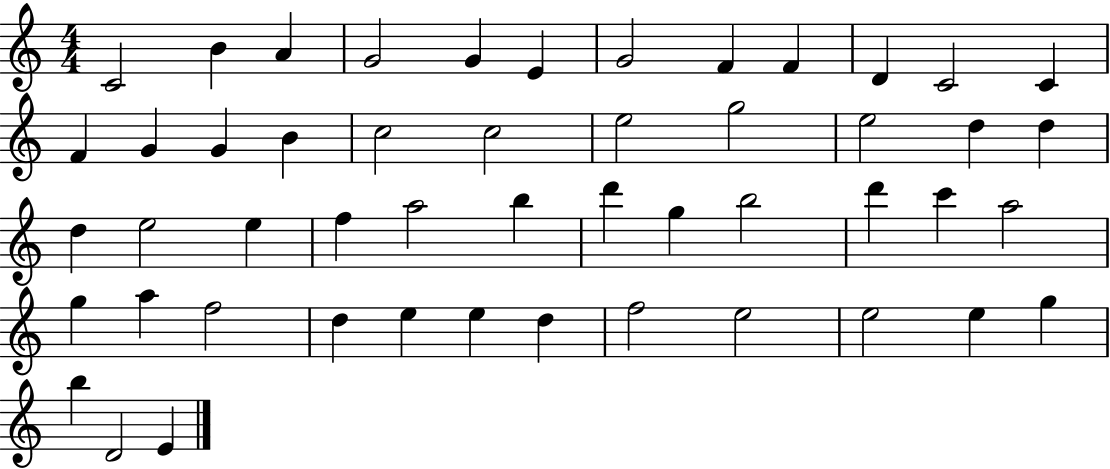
C4/h B4/q A4/q G4/h G4/q E4/q G4/h F4/q F4/q D4/q C4/h C4/q F4/q G4/q G4/q B4/q C5/h C5/h E5/h G5/h E5/h D5/q D5/q D5/q E5/h E5/q F5/q A5/h B5/q D6/q G5/q B5/h D6/q C6/q A5/h G5/q A5/q F5/h D5/q E5/q E5/q D5/q F5/h E5/h E5/h E5/q G5/q B5/q D4/h E4/q